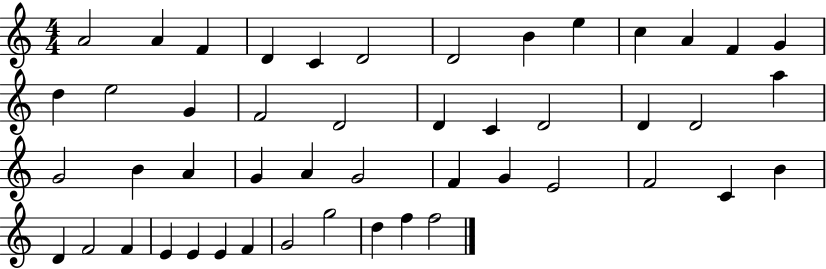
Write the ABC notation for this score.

X:1
T:
M:4/4
L:1/8
K:C
A4 A2 F2 | D2 C2 D4 | D4 B2 e2 | c2 A2 F2 G2 |
d2 e4 G2 | F4 D4 | D2 C2 D4 | D2 D4 a2 |
G4 B2 A2 | G2 A2 G4 | F2 G2 E4 | F4 C2 B2 |
D2 F4 F2 | E2 E2 E2 F2 | G4 g4 | d2 f2 f4 |]